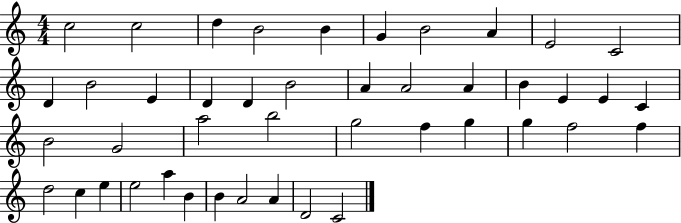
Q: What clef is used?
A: treble